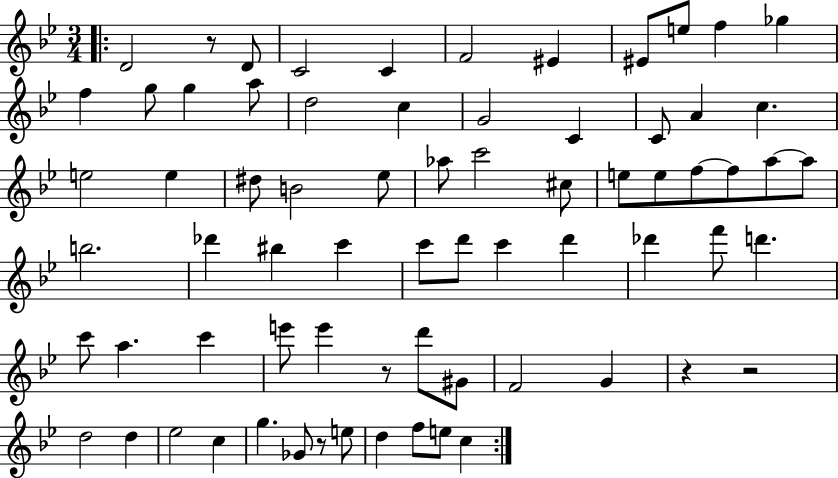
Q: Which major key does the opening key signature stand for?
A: Bb major